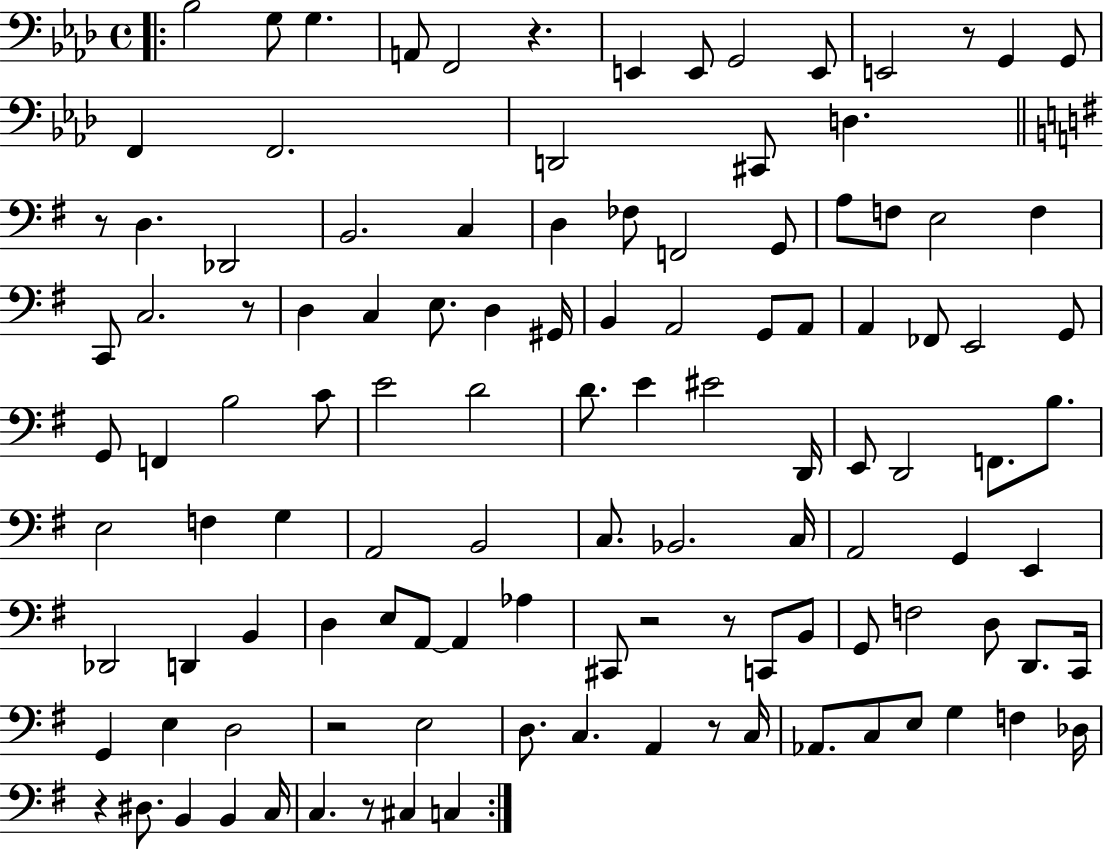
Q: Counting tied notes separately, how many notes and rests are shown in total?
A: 116